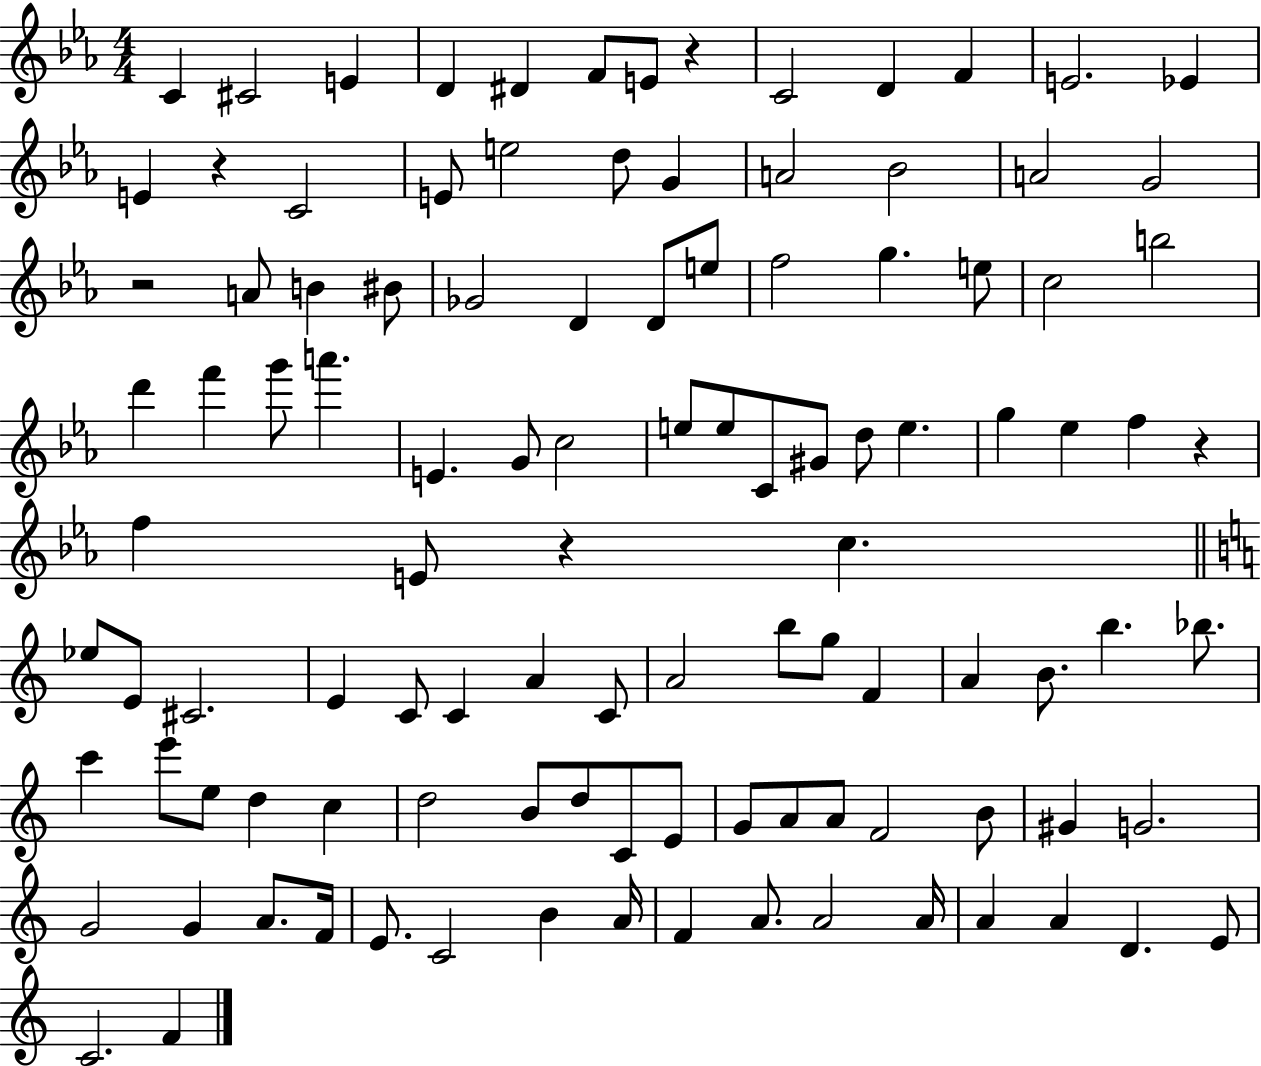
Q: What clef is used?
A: treble